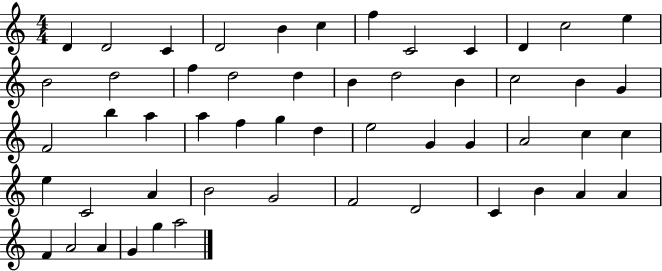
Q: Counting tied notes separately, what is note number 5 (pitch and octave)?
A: B4